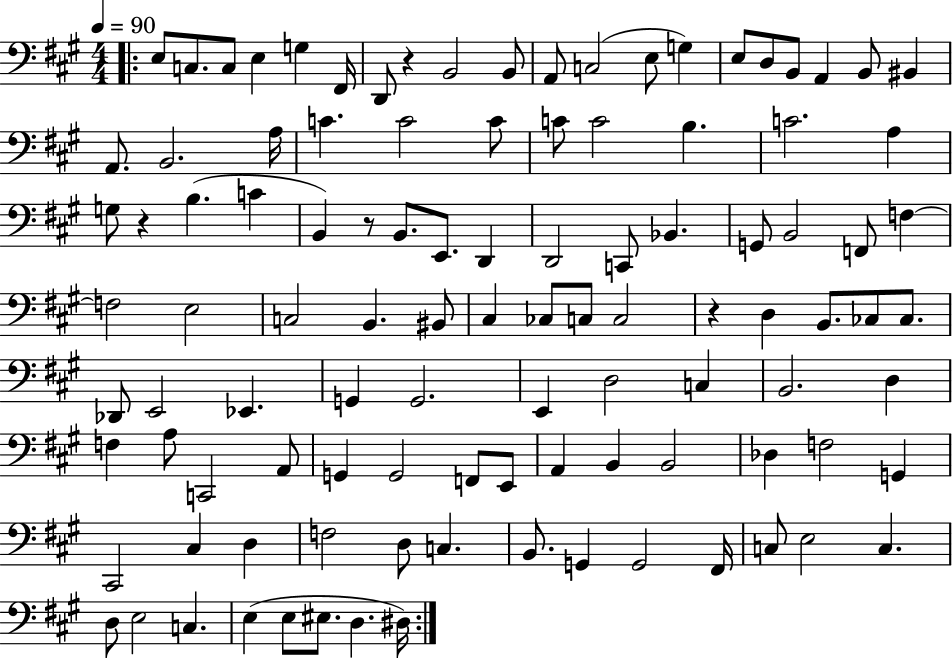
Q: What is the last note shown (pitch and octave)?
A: D#3